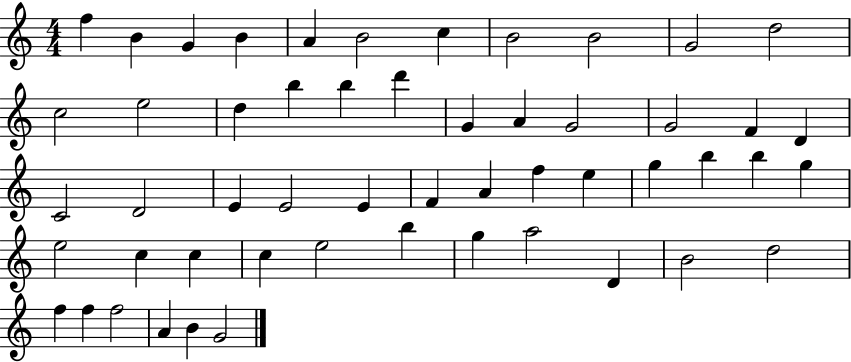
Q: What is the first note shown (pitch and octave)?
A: F5